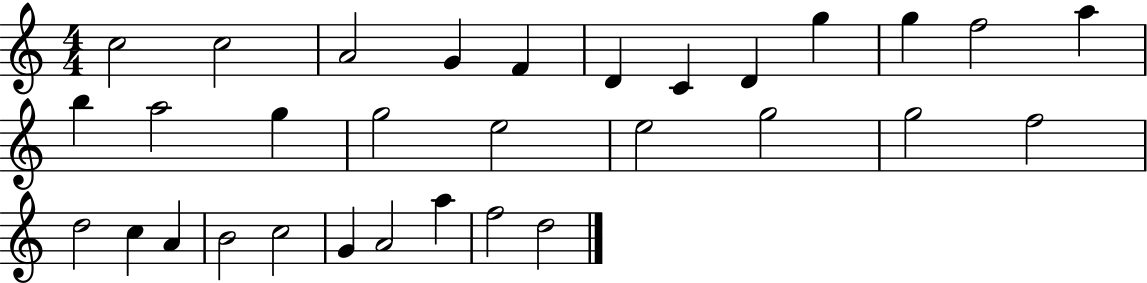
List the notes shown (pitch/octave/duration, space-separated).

C5/h C5/h A4/h G4/q F4/q D4/q C4/q D4/q G5/q G5/q F5/h A5/q B5/q A5/h G5/q G5/h E5/h E5/h G5/h G5/h F5/h D5/h C5/q A4/q B4/h C5/h G4/q A4/h A5/q F5/h D5/h